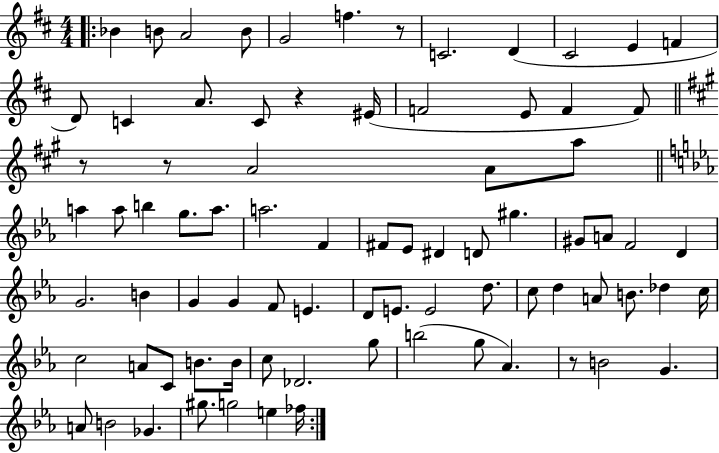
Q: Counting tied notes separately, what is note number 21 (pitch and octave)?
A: A4